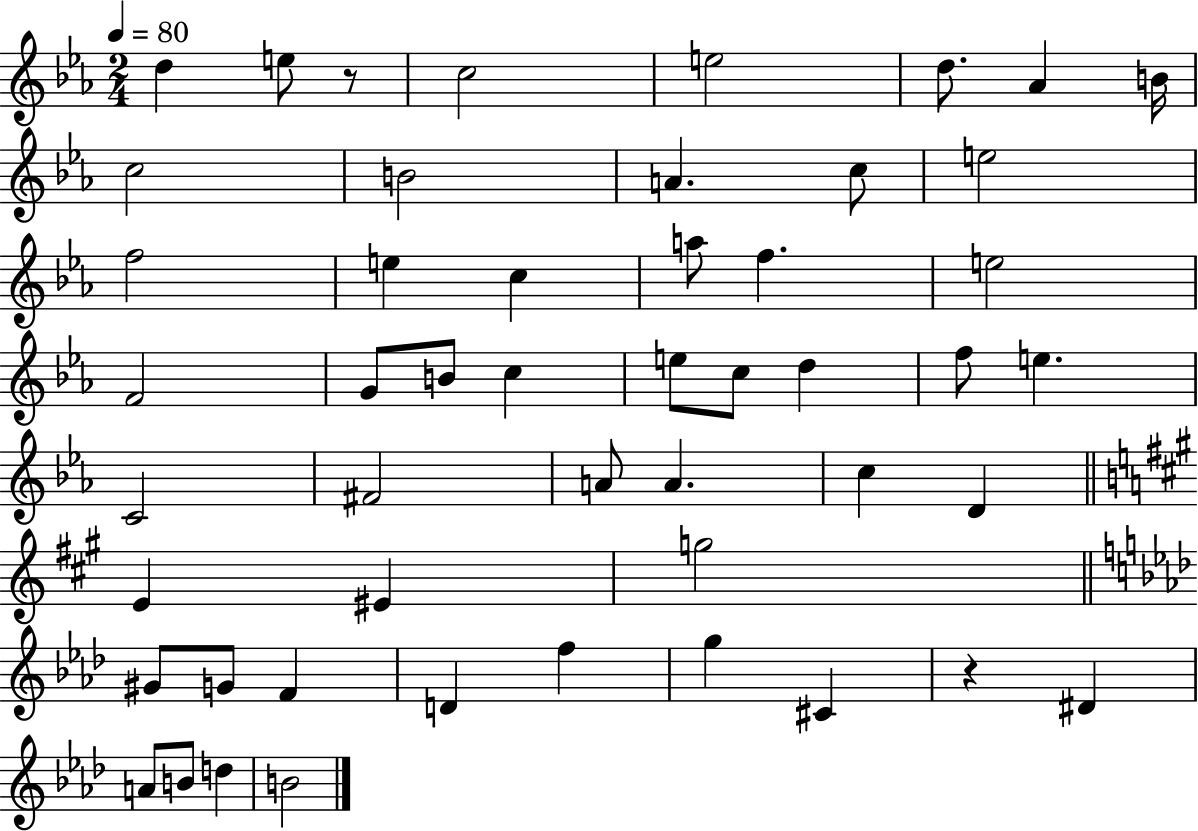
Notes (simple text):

D5/q E5/e R/e C5/h E5/h D5/e. Ab4/q B4/s C5/h B4/h A4/q. C5/e E5/h F5/h E5/q C5/q A5/e F5/q. E5/h F4/h G4/e B4/e C5/q E5/e C5/e D5/q F5/e E5/q. C4/h F#4/h A4/e A4/q. C5/q D4/q E4/q E#4/q G5/h G#4/e G4/e F4/q D4/q F5/q G5/q C#4/q R/q D#4/q A4/e B4/e D5/q B4/h